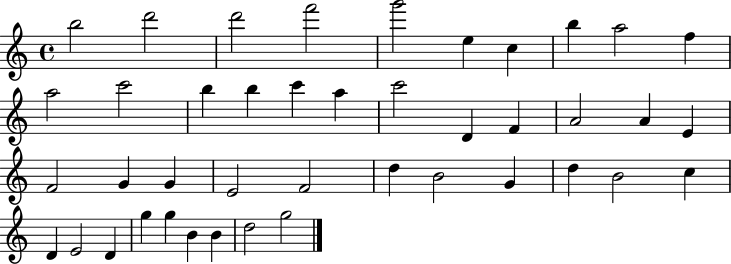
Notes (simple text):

B5/h D6/h D6/h F6/h G6/h E5/q C5/q B5/q A5/h F5/q A5/h C6/h B5/q B5/q C6/q A5/q C6/h D4/q F4/q A4/h A4/q E4/q F4/h G4/q G4/q E4/h F4/h D5/q B4/h G4/q D5/q B4/h C5/q D4/q E4/h D4/q G5/q G5/q B4/q B4/q D5/h G5/h